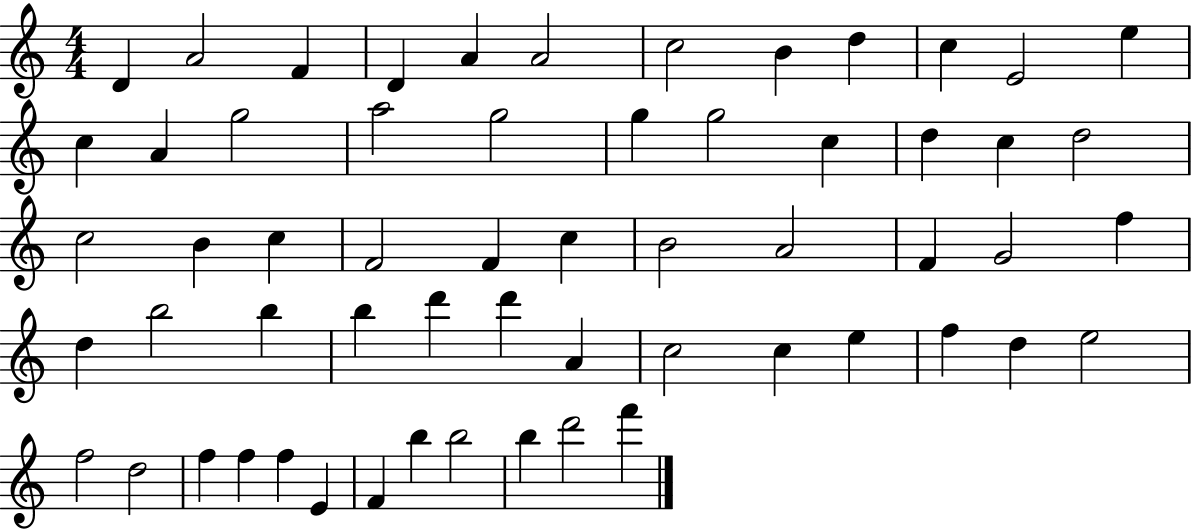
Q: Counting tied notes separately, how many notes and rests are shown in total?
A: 59